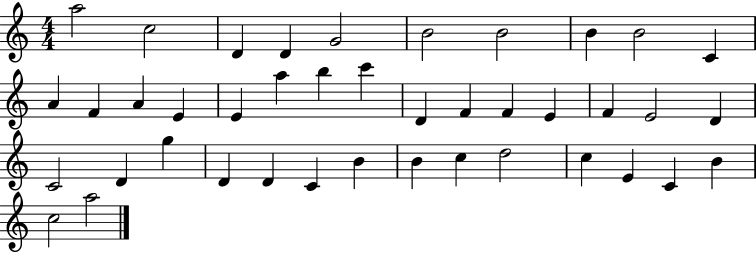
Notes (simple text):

A5/h C5/h D4/q D4/q G4/h B4/h B4/h B4/q B4/h C4/q A4/q F4/q A4/q E4/q E4/q A5/q B5/q C6/q D4/q F4/q F4/q E4/q F4/q E4/h D4/q C4/h D4/q G5/q D4/q D4/q C4/q B4/q B4/q C5/q D5/h C5/q E4/q C4/q B4/q C5/h A5/h